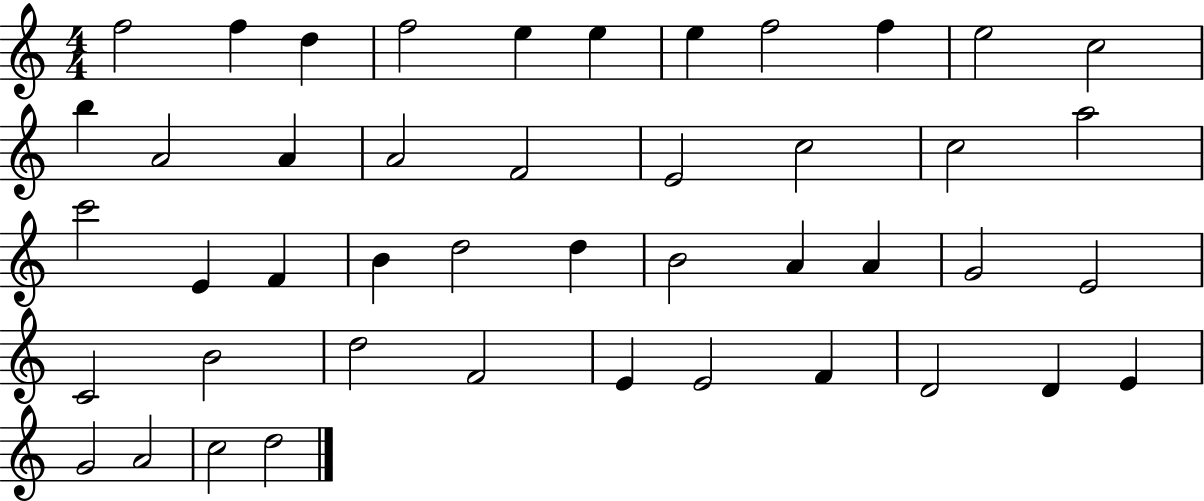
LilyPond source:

{
  \clef treble
  \numericTimeSignature
  \time 4/4
  \key c \major
  f''2 f''4 d''4 | f''2 e''4 e''4 | e''4 f''2 f''4 | e''2 c''2 | \break b''4 a'2 a'4 | a'2 f'2 | e'2 c''2 | c''2 a''2 | \break c'''2 e'4 f'4 | b'4 d''2 d''4 | b'2 a'4 a'4 | g'2 e'2 | \break c'2 b'2 | d''2 f'2 | e'4 e'2 f'4 | d'2 d'4 e'4 | \break g'2 a'2 | c''2 d''2 | \bar "|."
}